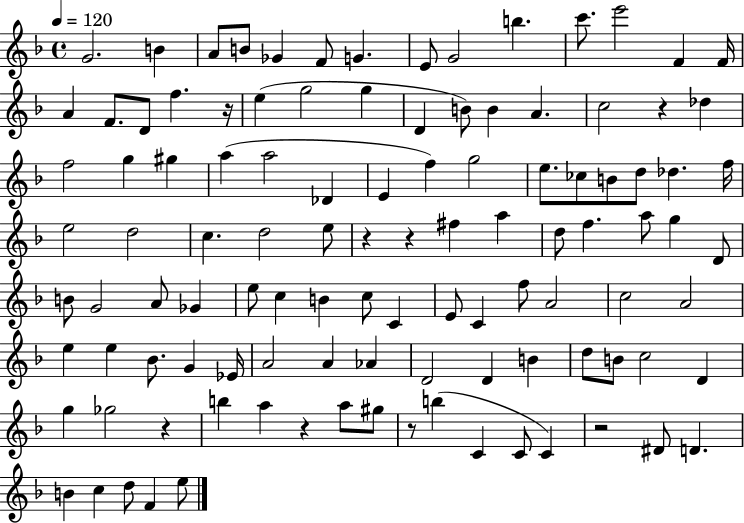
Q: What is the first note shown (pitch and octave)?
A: G4